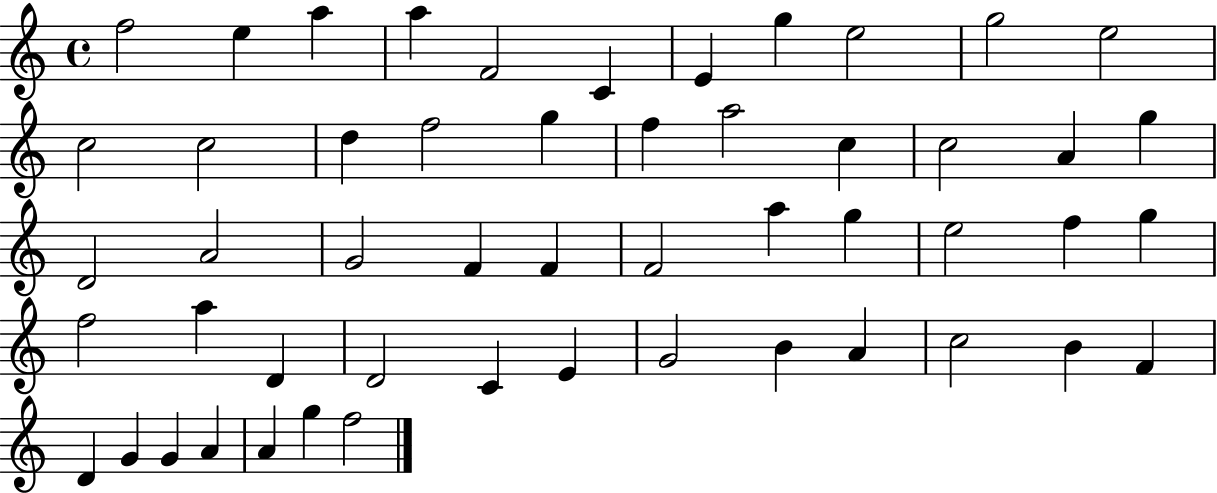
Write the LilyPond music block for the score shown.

{
  \clef treble
  \time 4/4
  \defaultTimeSignature
  \key c \major
  f''2 e''4 a''4 | a''4 f'2 c'4 | e'4 g''4 e''2 | g''2 e''2 | \break c''2 c''2 | d''4 f''2 g''4 | f''4 a''2 c''4 | c''2 a'4 g''4 | \break d'2 a'2 | g'2 f'4 f'4 | f'2 a''4 g''4 | e''2 f''4 g''4 | \break f''2 a''4 d'4 | d'2 c'4 e'4 | g'2 b'4 a'4 | c''2 b'4 f'4 | \break d'4 g'4 g'4 a'4 | a'4 g''4 f''2 | \bar "|."
}